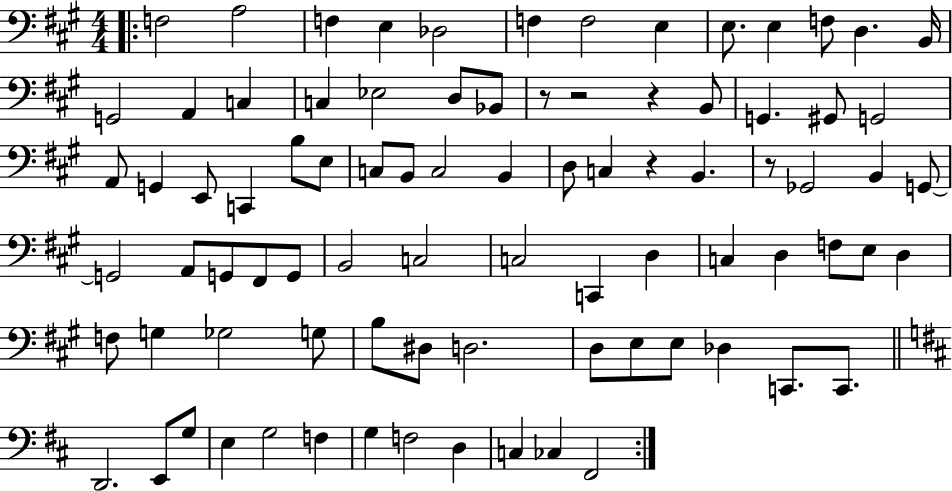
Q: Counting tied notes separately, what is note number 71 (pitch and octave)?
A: G3